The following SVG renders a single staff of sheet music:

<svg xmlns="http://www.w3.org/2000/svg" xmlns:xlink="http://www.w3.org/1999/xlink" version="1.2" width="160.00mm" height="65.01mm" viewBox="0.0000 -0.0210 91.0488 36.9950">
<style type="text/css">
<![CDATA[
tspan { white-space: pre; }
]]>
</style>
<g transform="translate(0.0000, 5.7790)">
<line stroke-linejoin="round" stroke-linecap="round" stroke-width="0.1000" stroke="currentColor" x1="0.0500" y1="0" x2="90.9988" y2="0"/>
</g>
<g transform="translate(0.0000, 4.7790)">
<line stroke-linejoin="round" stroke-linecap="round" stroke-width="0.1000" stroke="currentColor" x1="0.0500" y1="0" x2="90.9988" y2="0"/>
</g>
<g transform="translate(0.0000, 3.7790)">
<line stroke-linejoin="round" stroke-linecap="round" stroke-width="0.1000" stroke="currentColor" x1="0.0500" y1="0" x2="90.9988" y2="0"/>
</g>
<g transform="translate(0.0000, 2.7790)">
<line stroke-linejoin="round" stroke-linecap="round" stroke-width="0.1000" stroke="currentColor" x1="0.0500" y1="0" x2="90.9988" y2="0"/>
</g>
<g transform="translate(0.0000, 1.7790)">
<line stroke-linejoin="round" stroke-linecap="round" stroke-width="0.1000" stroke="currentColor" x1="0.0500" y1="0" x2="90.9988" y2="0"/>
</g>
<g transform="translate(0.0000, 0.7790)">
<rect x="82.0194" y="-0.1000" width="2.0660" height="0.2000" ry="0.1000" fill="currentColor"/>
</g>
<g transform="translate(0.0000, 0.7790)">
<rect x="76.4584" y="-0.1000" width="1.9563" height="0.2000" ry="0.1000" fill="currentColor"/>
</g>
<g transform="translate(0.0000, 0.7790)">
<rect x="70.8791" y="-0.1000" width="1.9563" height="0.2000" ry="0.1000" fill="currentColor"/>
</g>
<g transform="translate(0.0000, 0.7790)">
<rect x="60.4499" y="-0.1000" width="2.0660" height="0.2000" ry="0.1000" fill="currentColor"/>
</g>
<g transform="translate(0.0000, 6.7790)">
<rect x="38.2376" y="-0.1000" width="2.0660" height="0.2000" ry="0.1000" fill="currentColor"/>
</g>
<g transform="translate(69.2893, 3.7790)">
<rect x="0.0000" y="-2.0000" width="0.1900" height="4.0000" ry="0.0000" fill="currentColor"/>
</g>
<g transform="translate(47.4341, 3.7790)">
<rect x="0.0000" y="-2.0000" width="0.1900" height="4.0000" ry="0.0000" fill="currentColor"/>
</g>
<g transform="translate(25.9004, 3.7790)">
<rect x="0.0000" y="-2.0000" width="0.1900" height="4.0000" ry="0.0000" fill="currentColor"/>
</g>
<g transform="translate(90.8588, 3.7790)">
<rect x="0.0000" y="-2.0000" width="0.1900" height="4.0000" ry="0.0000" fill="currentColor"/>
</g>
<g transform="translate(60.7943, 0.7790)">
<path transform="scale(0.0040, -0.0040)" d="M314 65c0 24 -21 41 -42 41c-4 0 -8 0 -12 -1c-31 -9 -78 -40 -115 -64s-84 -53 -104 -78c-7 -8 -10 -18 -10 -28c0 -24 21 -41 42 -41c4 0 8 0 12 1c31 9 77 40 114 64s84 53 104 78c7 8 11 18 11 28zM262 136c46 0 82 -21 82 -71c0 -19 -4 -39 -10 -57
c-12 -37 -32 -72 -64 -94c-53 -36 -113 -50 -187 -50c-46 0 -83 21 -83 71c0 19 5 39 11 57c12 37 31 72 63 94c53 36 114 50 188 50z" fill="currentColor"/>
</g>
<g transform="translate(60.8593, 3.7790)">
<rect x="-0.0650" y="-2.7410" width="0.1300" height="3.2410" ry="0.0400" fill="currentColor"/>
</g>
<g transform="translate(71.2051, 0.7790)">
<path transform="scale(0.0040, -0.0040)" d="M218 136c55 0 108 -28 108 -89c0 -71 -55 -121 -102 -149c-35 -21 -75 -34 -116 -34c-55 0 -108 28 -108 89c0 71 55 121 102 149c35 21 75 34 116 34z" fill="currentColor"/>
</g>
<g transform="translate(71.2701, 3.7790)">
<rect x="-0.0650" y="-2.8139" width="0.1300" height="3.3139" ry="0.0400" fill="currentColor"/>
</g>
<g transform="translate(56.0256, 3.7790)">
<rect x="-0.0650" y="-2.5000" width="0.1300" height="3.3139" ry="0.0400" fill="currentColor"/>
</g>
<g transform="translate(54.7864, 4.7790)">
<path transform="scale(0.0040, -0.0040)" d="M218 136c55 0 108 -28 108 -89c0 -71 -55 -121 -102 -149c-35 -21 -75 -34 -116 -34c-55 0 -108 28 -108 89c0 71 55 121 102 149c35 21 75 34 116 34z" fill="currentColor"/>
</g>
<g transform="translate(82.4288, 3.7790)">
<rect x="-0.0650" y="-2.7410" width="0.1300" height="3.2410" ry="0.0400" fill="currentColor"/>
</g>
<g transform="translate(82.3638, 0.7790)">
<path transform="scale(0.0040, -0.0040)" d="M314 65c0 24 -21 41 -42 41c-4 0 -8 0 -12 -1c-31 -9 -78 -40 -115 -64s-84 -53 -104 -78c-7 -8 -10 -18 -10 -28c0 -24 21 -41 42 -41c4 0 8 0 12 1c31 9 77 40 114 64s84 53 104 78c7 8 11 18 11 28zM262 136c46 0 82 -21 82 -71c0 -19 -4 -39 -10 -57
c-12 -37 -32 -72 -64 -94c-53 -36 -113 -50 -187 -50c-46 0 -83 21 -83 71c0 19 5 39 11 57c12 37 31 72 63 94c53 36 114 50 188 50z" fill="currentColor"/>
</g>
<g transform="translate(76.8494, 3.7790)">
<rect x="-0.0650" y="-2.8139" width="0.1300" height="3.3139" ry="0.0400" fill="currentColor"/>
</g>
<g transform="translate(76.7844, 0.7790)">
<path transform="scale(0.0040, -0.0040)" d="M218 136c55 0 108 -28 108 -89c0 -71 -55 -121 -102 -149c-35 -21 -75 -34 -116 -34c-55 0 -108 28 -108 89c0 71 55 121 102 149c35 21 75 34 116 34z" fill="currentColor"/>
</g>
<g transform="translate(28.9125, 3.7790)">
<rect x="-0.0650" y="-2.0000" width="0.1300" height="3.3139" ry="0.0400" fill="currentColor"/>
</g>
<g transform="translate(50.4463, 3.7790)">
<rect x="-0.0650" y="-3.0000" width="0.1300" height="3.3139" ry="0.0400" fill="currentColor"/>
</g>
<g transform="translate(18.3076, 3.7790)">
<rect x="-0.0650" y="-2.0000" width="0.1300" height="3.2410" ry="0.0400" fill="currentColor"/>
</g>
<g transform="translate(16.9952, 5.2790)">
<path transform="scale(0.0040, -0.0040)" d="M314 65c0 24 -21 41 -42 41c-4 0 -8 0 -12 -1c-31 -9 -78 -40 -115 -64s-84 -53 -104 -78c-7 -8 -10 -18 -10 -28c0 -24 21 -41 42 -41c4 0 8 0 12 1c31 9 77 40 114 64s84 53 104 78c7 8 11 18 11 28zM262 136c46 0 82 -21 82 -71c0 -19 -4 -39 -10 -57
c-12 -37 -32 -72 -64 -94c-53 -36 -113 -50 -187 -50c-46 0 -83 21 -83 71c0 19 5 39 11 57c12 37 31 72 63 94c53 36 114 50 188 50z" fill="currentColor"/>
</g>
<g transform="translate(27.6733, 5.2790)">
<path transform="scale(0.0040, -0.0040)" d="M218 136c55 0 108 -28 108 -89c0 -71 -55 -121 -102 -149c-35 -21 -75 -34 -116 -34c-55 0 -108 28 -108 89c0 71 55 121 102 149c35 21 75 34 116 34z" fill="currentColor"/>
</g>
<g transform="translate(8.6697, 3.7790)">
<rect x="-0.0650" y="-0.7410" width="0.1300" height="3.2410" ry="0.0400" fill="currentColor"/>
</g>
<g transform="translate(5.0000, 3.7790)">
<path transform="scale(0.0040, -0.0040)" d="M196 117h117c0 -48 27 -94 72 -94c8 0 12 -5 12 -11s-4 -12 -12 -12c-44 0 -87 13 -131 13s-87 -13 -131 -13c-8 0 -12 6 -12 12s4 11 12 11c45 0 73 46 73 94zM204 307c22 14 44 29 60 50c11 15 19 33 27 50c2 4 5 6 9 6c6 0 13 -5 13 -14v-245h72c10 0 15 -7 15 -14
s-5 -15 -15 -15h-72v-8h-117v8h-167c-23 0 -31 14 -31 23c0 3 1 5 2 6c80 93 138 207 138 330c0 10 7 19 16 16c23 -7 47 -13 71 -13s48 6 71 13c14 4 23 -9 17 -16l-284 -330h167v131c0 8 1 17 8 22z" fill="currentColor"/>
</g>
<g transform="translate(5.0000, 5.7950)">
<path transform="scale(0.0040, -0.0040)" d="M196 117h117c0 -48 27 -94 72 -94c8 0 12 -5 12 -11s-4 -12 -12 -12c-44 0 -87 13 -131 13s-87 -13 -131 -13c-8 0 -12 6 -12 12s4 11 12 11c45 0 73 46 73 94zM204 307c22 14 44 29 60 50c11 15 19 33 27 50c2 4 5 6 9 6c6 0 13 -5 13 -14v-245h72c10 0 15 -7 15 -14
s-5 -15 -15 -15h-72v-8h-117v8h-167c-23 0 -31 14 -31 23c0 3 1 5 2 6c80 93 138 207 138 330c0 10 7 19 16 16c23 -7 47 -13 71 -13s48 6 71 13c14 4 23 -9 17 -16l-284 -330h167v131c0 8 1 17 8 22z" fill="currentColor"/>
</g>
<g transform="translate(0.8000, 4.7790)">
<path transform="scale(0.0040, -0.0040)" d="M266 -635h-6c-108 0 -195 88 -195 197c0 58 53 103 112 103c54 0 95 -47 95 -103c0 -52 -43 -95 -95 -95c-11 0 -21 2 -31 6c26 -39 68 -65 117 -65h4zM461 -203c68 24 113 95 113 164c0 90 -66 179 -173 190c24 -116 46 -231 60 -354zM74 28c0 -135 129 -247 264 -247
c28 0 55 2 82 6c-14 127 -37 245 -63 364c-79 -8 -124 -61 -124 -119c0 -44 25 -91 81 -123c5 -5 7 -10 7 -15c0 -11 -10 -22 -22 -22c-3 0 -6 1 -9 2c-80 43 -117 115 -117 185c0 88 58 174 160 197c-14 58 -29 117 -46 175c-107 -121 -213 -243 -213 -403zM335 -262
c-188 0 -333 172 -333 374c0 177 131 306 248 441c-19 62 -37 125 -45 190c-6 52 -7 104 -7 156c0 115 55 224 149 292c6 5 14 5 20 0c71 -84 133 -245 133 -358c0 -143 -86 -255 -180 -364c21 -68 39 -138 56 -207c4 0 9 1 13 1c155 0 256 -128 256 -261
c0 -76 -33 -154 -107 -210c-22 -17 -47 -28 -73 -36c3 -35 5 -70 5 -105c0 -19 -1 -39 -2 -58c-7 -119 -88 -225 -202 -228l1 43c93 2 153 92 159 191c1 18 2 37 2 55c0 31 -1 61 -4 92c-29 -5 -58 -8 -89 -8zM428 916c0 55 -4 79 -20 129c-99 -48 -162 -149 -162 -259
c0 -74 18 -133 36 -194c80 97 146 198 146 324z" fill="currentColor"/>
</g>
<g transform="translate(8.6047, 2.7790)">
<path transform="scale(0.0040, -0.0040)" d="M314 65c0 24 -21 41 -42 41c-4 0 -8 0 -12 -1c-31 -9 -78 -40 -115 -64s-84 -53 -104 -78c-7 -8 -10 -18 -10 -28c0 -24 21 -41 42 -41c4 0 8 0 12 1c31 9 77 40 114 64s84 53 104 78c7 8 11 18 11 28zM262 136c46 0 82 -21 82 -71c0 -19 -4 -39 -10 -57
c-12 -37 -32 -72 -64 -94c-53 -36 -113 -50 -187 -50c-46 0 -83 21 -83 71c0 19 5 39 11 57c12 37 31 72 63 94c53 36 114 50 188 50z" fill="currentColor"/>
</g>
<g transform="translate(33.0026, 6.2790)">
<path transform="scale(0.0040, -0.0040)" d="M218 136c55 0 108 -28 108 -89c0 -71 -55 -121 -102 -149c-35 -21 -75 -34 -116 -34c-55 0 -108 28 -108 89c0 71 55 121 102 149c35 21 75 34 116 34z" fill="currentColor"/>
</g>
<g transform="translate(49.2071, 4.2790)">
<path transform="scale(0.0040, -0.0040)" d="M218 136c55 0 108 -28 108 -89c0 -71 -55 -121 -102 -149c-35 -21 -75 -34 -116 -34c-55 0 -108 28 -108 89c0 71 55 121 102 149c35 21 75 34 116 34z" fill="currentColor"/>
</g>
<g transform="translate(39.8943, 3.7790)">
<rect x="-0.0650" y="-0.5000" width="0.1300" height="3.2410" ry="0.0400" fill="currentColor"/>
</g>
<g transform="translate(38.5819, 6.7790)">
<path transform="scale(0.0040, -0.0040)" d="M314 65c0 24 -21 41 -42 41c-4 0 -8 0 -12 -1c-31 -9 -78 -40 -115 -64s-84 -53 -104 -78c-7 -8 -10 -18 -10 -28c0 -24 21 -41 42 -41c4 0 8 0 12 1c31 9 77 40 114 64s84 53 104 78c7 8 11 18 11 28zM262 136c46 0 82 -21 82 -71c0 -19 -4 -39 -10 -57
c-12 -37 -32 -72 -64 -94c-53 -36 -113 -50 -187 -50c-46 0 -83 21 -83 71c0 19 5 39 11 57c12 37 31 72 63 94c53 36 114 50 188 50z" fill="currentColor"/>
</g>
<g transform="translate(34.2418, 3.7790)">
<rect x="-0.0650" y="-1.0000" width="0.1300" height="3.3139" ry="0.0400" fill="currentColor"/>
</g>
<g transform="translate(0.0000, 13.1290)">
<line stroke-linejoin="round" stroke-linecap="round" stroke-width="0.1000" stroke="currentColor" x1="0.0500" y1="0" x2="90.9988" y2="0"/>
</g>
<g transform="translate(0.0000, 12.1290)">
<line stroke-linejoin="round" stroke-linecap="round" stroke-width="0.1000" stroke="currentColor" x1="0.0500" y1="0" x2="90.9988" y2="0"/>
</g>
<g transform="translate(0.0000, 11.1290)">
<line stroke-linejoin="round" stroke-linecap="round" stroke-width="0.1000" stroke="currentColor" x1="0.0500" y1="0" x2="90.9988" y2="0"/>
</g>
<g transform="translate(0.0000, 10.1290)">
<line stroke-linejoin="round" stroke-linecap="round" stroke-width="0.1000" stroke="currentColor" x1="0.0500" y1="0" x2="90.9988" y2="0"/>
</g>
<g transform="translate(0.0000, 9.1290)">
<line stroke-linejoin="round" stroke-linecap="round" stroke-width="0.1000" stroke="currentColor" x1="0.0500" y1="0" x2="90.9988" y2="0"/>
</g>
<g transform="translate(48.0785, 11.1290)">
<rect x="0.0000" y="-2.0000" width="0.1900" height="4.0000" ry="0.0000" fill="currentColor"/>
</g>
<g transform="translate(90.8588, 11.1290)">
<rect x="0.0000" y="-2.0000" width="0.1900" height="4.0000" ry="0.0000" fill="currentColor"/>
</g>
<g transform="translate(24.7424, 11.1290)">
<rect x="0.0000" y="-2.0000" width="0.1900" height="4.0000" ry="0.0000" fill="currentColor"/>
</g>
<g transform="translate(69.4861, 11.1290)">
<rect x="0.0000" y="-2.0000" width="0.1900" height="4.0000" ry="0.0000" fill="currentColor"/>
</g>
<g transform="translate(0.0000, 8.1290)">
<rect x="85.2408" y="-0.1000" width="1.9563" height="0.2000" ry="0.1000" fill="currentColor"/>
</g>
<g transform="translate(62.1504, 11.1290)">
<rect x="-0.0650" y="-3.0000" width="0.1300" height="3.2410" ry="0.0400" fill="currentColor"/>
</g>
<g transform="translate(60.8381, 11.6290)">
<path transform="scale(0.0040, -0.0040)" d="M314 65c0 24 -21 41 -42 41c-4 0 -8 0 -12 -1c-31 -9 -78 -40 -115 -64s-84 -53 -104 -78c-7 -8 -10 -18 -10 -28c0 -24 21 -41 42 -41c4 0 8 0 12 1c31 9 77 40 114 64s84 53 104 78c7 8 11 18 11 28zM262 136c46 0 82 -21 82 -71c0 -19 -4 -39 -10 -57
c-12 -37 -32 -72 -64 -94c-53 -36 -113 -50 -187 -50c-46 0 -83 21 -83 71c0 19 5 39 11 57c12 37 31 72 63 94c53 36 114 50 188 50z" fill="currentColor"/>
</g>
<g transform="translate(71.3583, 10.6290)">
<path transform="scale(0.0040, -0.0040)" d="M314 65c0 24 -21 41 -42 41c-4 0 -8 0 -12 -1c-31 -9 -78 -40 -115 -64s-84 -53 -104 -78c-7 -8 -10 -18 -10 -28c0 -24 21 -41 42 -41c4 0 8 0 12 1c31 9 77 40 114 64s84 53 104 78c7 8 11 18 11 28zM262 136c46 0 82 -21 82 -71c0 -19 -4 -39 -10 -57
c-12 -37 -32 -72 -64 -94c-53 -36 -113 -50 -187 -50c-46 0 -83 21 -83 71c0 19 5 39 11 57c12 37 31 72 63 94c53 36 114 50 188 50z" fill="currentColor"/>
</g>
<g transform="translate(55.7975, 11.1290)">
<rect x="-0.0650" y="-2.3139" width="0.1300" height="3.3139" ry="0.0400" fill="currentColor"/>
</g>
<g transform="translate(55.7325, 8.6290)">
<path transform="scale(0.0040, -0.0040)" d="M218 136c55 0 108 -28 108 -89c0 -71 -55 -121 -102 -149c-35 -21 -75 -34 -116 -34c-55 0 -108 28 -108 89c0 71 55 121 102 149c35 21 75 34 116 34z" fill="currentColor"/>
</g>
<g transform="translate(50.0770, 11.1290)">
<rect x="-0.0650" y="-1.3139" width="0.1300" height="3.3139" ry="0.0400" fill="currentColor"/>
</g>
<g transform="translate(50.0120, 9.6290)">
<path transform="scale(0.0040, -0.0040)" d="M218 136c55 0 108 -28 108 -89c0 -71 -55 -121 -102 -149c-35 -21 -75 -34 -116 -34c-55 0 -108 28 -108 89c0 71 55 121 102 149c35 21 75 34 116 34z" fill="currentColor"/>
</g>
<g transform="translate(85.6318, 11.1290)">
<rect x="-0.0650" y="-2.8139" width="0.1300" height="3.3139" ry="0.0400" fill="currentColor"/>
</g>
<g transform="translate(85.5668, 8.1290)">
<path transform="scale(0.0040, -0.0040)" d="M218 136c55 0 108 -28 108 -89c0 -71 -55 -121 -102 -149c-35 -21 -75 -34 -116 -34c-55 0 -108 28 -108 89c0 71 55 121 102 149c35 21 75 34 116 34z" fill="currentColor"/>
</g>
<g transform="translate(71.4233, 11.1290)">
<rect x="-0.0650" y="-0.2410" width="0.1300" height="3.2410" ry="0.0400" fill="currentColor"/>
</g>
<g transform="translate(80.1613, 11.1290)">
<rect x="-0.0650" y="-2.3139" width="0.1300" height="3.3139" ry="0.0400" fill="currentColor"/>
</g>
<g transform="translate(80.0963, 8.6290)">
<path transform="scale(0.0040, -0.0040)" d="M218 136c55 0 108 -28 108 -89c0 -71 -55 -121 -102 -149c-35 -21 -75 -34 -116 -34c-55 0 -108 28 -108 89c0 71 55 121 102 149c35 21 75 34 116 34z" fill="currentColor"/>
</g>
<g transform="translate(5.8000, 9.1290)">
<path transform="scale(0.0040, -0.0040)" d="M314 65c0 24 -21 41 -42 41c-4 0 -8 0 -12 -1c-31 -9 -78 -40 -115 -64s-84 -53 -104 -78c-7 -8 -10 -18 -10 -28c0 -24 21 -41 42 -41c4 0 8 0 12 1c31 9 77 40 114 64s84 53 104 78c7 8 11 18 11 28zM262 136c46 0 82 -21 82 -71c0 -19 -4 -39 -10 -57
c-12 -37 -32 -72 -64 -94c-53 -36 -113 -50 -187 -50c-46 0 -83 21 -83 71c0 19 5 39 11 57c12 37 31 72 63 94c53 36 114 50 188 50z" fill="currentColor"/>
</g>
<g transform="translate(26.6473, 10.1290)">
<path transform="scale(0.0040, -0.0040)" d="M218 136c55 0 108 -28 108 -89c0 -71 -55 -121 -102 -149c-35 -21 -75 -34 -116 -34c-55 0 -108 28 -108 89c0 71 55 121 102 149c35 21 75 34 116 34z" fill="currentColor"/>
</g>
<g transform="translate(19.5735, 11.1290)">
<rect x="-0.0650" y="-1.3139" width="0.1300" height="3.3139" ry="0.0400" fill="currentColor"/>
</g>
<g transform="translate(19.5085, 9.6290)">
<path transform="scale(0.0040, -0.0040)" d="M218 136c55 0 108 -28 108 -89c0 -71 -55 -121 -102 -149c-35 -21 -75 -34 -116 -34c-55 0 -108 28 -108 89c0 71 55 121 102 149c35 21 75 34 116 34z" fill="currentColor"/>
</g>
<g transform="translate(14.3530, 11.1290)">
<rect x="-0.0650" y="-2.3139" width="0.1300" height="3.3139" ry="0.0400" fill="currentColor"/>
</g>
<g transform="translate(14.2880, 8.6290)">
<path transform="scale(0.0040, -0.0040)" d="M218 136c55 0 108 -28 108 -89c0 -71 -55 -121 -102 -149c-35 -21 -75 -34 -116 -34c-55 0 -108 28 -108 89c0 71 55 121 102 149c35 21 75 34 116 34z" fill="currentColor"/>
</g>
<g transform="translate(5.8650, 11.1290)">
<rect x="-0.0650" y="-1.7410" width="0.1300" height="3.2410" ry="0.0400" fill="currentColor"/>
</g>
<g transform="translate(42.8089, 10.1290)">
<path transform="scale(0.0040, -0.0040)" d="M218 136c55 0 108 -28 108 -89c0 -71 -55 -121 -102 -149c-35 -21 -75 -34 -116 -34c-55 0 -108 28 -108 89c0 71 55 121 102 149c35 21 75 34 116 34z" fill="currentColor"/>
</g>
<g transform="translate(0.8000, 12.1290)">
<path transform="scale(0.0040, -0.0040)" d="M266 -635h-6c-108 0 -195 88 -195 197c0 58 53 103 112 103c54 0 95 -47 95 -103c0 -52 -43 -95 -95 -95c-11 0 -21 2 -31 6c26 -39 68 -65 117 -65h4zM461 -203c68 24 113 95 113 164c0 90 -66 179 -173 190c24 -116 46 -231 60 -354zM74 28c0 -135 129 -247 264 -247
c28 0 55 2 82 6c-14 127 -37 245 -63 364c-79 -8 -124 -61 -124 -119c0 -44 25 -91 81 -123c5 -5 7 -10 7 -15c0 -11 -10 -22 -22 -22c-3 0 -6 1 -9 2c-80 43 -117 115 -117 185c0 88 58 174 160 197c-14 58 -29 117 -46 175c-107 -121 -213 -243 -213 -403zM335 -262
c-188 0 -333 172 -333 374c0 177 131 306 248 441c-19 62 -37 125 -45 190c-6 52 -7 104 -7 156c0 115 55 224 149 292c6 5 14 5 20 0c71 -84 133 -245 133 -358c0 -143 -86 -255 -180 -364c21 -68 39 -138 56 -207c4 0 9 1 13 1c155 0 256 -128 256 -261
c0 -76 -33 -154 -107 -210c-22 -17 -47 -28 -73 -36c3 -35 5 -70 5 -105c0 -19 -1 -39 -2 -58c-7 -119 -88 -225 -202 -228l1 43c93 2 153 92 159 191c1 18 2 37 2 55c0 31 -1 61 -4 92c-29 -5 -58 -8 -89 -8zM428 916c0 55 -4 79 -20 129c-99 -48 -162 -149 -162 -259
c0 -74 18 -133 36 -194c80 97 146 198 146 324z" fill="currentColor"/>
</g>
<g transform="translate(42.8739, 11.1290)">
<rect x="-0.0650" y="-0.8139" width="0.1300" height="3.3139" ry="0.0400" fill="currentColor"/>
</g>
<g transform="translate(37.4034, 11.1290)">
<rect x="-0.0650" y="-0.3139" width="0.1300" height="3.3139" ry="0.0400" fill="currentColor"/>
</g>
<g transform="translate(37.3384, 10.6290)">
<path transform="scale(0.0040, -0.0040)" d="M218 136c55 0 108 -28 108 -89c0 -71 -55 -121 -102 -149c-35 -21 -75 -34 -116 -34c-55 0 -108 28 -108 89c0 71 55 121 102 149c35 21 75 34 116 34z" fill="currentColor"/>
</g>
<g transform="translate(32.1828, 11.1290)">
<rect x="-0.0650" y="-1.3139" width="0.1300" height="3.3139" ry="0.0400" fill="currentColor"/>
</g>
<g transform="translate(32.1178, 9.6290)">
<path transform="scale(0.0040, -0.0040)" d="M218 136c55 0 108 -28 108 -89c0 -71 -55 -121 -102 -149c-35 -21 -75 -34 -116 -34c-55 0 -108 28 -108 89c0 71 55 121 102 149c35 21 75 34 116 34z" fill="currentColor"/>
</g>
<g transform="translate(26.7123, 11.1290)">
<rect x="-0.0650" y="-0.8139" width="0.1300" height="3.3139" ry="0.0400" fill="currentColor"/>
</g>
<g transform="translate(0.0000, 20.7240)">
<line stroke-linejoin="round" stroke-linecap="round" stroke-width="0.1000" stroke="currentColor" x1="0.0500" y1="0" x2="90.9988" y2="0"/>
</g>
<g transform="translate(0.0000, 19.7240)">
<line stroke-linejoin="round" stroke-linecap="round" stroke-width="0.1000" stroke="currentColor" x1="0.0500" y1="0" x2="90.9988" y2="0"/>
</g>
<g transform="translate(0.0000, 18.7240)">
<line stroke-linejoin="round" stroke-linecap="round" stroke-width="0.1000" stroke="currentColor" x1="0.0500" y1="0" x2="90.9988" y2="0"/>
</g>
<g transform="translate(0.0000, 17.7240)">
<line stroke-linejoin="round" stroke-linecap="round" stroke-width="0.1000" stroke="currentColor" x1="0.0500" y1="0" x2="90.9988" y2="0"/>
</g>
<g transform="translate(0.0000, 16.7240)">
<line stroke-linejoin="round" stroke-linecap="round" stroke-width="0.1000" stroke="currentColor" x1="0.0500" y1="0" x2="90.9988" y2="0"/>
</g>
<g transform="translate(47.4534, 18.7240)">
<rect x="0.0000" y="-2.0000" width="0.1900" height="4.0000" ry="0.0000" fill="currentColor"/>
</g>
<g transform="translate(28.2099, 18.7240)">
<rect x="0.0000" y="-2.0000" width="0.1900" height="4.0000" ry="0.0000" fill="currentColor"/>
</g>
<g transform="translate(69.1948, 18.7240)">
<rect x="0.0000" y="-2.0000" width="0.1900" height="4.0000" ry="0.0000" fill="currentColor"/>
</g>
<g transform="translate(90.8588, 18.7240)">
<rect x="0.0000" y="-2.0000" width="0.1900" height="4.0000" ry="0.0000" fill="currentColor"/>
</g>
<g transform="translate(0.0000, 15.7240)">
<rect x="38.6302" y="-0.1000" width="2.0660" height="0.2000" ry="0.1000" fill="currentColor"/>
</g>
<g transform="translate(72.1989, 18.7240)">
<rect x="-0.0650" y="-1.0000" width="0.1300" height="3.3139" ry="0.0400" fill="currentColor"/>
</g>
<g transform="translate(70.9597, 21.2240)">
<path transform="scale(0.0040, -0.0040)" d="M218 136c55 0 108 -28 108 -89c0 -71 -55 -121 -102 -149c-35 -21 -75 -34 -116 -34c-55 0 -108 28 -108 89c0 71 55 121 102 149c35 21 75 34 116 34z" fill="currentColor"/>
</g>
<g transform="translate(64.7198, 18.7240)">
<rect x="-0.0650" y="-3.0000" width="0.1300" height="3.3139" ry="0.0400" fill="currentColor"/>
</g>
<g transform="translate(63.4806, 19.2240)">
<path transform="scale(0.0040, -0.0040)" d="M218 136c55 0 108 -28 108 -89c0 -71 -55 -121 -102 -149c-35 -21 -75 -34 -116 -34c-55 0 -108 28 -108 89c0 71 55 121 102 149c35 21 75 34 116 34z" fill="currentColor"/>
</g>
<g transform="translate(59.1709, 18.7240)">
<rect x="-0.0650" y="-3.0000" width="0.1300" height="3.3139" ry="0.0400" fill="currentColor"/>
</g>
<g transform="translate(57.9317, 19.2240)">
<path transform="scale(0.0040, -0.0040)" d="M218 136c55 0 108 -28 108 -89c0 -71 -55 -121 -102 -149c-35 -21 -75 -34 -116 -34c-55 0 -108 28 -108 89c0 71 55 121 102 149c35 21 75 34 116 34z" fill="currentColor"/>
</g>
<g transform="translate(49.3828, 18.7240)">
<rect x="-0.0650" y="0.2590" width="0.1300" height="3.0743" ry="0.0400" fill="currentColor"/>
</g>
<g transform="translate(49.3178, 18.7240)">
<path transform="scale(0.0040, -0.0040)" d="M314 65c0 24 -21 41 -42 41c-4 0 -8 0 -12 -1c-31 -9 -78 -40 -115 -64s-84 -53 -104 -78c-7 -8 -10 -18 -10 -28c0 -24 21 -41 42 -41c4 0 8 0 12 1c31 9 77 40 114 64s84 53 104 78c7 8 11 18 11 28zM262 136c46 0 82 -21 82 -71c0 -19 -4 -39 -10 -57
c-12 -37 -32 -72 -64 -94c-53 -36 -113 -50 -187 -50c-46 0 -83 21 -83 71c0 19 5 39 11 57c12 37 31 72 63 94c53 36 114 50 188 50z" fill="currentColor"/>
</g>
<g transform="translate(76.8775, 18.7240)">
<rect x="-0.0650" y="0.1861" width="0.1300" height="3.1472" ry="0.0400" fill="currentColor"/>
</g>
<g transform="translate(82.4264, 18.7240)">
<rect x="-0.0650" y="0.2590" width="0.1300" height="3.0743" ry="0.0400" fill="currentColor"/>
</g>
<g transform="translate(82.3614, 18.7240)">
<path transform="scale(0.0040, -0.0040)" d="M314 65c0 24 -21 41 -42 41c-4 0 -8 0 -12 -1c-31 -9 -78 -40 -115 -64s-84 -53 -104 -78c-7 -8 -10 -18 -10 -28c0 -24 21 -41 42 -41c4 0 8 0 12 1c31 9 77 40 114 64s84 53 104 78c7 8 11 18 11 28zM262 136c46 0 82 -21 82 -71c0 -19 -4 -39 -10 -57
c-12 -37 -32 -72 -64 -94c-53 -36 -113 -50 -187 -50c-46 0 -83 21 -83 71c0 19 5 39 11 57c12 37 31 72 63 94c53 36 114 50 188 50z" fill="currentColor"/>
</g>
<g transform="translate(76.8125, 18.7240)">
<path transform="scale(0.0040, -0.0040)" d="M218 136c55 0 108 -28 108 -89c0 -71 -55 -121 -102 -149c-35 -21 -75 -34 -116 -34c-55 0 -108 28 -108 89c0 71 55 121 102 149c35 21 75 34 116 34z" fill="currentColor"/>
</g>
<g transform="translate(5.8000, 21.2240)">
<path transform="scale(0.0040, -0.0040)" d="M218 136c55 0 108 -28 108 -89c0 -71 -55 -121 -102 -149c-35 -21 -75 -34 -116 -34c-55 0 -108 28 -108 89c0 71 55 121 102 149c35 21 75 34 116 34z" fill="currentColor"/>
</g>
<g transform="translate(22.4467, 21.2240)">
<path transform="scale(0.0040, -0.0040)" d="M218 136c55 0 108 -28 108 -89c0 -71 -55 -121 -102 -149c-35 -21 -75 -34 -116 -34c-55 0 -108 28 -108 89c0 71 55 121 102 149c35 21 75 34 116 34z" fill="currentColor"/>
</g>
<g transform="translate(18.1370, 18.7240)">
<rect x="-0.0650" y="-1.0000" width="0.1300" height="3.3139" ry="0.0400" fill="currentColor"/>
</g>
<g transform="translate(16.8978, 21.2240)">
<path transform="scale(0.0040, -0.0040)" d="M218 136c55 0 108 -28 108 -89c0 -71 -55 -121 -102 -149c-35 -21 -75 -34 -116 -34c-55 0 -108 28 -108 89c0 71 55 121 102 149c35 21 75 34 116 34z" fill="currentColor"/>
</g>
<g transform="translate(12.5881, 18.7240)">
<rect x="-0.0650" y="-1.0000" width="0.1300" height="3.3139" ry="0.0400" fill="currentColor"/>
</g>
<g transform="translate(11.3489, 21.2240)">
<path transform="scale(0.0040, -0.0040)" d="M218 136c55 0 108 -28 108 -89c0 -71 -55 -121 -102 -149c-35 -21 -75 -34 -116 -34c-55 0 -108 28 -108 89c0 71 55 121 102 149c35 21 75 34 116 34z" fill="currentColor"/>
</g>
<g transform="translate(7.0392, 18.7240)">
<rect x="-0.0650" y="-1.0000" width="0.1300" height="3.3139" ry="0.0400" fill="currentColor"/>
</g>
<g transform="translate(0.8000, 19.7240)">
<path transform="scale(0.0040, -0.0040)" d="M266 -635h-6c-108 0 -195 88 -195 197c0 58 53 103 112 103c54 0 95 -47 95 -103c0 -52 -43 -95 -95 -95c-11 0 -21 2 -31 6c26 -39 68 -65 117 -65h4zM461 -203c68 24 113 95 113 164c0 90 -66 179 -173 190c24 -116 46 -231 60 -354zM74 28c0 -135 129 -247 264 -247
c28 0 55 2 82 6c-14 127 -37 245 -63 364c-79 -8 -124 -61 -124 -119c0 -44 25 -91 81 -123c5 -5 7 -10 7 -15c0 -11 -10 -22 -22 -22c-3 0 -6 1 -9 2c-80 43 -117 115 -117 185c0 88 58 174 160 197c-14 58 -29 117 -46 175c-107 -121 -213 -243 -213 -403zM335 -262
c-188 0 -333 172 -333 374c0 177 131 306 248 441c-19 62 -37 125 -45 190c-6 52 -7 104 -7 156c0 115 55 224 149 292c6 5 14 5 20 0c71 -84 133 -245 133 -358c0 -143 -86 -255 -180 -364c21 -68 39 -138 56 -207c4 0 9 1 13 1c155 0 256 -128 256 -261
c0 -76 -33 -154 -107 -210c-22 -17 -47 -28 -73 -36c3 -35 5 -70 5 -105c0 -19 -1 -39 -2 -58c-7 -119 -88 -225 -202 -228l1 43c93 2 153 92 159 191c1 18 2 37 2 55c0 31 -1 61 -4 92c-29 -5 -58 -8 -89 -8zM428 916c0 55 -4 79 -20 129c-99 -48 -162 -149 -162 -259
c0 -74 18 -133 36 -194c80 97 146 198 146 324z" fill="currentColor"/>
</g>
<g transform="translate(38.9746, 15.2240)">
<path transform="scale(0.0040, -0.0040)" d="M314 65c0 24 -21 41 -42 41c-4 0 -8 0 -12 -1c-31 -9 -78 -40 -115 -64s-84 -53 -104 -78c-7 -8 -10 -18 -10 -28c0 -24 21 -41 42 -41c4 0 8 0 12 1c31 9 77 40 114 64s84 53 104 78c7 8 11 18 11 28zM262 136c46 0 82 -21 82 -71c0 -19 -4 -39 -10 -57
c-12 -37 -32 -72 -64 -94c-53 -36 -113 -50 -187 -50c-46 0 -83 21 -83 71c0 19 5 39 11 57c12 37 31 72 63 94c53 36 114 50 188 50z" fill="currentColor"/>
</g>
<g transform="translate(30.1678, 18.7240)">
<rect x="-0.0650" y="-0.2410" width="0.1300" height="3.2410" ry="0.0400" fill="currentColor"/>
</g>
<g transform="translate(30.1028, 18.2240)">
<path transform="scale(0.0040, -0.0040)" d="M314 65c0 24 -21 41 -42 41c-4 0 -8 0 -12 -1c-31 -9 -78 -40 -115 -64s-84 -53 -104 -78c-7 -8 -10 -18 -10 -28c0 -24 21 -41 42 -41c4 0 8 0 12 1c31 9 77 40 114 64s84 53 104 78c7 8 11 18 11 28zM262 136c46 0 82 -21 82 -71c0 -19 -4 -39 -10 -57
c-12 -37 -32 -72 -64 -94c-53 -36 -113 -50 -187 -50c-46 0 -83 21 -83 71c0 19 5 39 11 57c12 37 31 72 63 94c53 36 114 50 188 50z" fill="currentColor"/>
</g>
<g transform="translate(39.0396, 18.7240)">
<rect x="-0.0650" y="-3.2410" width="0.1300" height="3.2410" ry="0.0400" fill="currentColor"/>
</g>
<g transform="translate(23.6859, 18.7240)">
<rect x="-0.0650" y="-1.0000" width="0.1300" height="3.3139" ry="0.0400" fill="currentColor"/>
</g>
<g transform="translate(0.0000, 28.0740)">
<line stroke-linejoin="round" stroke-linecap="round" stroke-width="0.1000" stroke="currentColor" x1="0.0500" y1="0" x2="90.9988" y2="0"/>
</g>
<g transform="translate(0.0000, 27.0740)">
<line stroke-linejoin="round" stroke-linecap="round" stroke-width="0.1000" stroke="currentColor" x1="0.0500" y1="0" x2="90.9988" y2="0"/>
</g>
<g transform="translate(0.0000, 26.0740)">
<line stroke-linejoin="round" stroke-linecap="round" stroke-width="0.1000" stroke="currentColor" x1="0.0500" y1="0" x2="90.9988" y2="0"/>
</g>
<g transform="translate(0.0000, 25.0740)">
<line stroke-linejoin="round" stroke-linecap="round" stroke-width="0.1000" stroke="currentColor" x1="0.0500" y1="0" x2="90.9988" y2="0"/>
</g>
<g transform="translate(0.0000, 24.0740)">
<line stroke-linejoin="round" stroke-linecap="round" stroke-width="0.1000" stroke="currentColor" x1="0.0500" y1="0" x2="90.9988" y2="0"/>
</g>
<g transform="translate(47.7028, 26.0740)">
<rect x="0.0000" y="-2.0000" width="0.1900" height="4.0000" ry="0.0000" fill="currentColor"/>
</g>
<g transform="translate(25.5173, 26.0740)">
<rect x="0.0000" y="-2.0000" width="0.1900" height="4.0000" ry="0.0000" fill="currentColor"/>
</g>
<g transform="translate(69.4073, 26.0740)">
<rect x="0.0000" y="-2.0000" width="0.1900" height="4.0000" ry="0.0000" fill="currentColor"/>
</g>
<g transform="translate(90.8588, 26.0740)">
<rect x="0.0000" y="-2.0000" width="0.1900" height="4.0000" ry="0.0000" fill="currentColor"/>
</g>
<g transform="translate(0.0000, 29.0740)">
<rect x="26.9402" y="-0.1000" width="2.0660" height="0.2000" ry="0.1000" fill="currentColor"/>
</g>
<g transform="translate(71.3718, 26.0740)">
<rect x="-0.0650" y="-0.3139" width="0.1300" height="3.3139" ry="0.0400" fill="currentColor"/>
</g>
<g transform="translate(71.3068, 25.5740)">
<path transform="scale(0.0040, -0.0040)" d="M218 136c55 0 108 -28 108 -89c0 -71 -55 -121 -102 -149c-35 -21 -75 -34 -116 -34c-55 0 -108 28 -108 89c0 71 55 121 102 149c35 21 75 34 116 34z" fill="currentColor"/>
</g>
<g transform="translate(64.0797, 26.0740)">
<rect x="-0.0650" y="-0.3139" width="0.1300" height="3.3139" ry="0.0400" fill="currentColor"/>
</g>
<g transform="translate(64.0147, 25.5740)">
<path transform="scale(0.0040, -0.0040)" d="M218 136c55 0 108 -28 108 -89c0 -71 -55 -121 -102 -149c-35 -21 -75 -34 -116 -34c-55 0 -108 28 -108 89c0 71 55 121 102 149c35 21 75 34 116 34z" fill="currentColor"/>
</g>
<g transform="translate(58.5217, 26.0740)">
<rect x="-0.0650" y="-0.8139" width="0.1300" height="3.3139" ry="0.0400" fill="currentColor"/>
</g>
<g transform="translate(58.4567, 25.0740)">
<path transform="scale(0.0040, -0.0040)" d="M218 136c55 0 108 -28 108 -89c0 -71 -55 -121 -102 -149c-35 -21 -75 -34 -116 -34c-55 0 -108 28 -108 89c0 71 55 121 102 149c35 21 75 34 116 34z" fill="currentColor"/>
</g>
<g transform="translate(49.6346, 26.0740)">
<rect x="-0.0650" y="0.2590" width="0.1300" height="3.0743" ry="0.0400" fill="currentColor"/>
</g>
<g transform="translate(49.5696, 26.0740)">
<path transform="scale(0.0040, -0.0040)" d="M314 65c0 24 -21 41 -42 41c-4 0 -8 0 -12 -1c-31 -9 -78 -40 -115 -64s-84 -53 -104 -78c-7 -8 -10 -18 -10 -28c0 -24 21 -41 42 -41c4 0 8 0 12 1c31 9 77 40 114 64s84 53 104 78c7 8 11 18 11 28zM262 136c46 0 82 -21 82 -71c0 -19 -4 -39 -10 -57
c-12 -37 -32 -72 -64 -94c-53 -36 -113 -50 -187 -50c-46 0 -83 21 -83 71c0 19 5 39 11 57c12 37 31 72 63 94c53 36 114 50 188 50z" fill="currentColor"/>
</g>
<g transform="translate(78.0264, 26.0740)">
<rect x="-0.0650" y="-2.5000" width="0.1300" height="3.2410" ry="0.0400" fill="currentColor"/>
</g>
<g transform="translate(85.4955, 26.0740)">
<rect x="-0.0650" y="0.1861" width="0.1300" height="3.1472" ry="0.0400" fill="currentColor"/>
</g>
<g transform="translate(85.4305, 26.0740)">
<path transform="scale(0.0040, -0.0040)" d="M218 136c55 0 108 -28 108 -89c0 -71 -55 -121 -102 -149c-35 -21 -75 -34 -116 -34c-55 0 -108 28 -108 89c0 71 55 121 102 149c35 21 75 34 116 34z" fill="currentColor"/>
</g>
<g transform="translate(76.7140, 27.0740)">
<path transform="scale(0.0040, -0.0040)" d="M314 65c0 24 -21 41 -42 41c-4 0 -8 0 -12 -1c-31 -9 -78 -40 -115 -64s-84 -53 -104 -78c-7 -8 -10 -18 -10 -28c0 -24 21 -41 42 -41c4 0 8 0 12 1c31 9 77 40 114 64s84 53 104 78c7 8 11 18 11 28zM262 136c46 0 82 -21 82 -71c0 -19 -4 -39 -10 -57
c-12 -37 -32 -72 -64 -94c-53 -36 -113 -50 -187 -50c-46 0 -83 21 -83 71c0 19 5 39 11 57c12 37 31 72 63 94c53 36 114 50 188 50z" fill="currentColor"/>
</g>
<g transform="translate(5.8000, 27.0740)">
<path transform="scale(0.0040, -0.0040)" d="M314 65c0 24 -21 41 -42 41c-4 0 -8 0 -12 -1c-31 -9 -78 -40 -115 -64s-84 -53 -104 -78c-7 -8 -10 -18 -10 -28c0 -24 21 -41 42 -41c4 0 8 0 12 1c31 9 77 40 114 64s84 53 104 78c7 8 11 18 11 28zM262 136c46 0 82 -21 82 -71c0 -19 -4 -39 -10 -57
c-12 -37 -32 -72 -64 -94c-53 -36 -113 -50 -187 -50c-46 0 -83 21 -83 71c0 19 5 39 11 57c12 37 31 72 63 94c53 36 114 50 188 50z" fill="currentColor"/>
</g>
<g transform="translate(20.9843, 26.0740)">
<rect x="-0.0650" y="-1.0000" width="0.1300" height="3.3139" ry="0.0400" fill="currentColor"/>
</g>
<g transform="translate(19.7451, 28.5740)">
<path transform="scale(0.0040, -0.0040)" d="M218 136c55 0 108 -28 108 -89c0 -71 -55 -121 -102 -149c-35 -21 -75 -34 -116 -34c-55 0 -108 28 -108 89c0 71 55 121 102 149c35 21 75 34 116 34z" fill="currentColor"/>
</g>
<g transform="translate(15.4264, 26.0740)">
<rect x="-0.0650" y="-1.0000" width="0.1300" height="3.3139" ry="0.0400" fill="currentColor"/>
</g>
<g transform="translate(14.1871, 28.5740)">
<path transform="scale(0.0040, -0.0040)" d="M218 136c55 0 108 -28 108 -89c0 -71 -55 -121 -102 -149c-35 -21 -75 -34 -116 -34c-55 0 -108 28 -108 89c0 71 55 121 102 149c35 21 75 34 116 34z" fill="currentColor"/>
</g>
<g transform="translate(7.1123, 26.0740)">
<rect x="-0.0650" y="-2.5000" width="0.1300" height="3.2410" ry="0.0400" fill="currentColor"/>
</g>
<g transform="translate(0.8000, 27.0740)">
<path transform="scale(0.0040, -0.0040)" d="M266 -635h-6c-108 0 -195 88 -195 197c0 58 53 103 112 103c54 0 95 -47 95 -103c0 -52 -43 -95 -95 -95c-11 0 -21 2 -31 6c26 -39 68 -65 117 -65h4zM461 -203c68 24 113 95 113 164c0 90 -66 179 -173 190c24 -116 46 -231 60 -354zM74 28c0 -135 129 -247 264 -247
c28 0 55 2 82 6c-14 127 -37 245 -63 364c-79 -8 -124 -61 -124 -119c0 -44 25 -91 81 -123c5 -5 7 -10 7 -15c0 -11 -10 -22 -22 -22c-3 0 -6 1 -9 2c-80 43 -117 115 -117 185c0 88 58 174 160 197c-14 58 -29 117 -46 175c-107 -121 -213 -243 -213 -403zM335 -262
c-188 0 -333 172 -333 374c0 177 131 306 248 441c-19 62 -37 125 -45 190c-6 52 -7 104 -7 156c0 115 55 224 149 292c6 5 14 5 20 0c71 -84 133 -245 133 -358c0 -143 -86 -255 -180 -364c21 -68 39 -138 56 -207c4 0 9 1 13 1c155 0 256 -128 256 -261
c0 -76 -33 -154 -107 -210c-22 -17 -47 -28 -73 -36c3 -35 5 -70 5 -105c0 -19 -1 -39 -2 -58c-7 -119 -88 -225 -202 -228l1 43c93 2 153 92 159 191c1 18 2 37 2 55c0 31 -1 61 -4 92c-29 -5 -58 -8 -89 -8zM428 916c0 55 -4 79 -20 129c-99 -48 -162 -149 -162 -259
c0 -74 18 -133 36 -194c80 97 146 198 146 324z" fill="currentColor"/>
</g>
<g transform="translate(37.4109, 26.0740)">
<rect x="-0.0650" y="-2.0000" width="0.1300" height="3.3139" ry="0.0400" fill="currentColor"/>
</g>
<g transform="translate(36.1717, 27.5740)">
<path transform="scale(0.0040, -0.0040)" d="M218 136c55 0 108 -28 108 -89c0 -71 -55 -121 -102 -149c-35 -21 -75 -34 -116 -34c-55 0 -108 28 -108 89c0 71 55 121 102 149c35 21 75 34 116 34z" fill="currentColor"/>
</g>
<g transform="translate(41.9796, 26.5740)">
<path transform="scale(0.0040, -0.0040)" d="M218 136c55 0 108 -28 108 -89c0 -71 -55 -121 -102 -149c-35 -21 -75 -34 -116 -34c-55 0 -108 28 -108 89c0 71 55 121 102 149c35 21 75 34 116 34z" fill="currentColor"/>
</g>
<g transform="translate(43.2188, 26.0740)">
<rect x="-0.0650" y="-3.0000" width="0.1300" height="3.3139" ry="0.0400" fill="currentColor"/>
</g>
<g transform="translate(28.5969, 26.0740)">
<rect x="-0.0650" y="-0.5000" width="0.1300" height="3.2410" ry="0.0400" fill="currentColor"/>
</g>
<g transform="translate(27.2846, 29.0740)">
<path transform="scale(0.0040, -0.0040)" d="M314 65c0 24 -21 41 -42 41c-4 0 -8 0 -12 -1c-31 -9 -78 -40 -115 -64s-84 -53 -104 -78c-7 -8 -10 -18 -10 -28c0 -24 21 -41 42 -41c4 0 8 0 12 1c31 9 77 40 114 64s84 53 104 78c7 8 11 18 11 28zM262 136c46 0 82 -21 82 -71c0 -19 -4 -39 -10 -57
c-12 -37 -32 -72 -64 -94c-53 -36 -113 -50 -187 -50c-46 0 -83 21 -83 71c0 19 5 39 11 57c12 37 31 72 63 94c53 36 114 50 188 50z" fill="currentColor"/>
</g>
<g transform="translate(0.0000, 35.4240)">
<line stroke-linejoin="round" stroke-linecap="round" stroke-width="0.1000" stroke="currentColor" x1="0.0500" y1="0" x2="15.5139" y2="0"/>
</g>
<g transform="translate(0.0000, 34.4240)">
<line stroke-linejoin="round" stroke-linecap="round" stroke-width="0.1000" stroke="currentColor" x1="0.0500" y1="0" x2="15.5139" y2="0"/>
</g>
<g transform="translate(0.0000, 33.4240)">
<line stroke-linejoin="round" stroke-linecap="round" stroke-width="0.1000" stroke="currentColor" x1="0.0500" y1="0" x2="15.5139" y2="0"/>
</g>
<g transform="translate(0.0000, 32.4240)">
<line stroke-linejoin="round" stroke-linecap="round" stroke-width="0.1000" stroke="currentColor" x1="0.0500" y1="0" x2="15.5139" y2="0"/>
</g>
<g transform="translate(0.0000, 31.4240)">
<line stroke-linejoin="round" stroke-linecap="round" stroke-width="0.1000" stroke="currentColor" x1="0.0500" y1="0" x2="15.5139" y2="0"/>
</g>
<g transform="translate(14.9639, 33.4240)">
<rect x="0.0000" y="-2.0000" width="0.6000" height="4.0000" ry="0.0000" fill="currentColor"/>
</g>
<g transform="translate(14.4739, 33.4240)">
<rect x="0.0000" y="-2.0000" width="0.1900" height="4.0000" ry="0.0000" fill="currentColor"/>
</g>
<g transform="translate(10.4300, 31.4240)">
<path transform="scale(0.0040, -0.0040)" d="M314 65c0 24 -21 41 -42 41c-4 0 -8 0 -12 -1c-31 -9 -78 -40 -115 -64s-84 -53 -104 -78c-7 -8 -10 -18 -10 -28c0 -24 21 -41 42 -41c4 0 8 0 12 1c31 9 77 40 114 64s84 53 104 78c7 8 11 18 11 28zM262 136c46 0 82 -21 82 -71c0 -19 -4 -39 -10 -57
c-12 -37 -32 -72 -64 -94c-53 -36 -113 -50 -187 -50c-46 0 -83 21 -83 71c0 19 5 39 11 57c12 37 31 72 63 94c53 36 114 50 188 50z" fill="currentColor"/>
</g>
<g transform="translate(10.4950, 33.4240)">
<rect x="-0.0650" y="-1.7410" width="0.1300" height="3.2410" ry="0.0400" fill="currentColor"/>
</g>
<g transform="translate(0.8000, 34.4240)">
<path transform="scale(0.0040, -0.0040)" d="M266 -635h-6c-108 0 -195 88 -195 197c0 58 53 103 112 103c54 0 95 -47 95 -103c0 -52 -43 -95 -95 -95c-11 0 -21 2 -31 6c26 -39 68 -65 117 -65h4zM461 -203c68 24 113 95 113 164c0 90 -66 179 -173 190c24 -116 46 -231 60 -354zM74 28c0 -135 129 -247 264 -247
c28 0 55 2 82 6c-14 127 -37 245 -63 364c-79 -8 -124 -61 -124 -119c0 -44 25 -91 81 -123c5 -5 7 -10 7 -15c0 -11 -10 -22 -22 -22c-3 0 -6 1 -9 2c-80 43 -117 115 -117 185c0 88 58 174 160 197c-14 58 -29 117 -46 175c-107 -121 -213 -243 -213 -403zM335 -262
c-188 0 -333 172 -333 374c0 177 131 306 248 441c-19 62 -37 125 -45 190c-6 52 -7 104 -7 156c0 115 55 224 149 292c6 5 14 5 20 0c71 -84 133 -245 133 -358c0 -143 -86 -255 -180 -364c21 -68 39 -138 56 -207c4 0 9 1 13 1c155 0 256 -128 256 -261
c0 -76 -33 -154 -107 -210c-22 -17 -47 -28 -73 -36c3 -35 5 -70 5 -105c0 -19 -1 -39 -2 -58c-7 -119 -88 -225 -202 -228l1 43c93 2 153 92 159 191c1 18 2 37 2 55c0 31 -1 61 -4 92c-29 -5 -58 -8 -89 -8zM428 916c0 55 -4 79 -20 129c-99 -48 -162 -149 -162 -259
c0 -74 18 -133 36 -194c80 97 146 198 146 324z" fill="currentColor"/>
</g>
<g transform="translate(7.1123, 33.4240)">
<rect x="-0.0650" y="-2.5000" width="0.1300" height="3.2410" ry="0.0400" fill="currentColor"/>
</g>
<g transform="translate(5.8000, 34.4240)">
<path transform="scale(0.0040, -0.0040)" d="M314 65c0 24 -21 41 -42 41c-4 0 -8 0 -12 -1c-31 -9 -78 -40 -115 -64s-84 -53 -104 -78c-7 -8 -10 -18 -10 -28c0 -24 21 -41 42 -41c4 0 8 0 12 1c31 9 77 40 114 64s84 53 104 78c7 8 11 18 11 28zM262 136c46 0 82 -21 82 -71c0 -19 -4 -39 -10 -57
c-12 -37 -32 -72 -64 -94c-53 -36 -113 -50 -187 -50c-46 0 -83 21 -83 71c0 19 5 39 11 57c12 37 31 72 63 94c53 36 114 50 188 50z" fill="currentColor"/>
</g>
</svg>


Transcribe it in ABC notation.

X:1
T:
M:4/4
L:1/8
K:C
d4 F4 | F2 D2 C4 | A2 G2 a4 | a2 a2 a4 |
f4 g2 e2 | d2 e2 c2 d2 | e2 g2 A4 | c4 g2 a2 |
D2 D2 D2 D2 | c4 b4 | B4 A2 A2 | D2 B2 B4 |
G4 D2 D2 | C4 F2 A2 | B4 d2 c2 | c2 G4 B2 |
G4 f4 |]